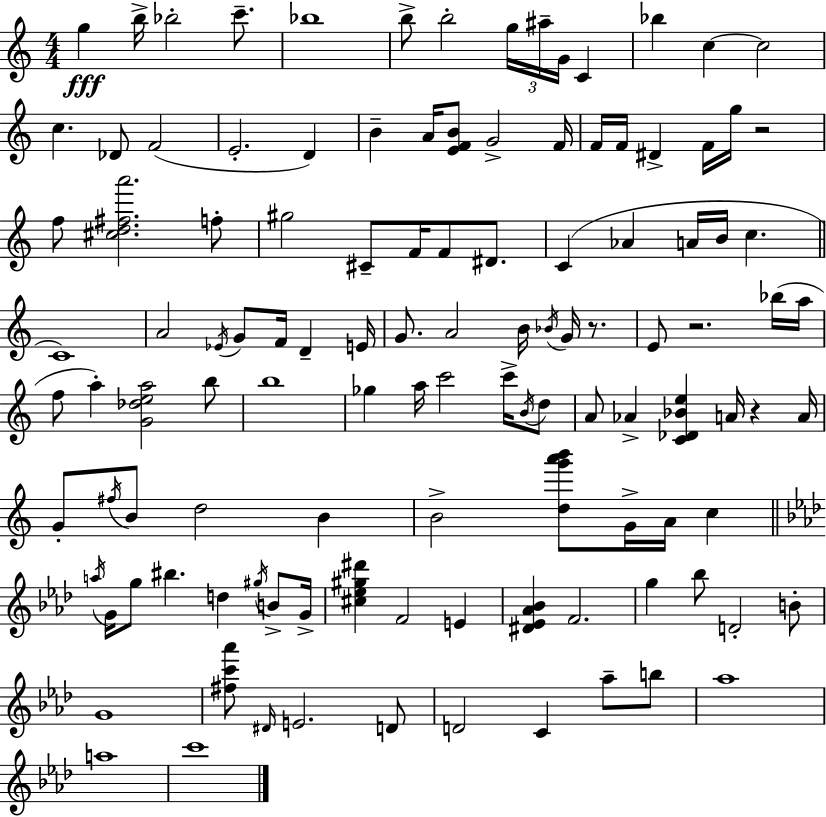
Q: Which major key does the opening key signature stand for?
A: C major